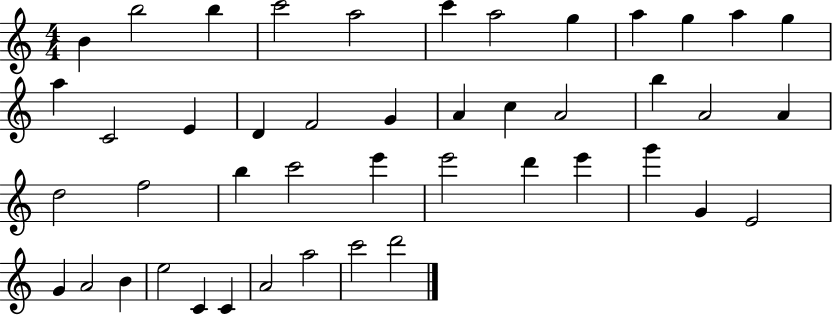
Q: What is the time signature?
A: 4/4